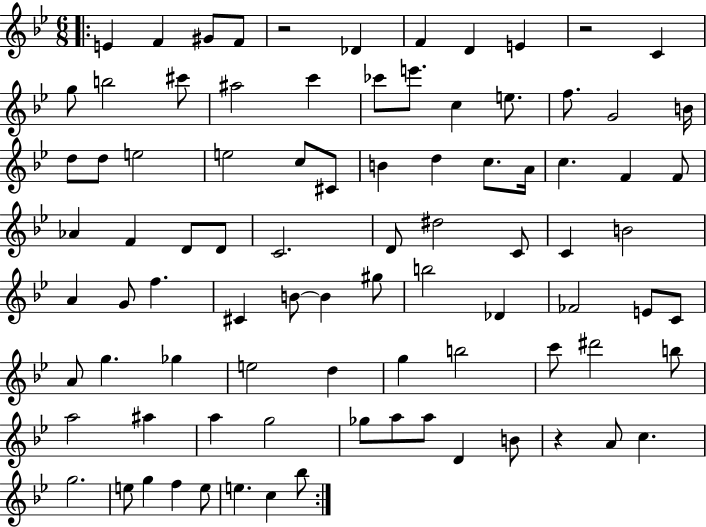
E4/q F4/q G#4/e F4/e R/h Db4/q F4/q D4/q E4/q R/h C4/q G5/e B5/h C#6/e A#5/h C6/q Cb6/e E6/e. C5/q E5/e. F5/e. G4/h B4/s D5/e D5/e E5/h E5/h C5/e C#4/e B4/q D5/q C5/e. A4/s C5/q. F4/q F4/e Ab4/q F4/q D4/e D4/e C4/h. D4/e D#5/h C4/e C4/q B4/h A4/q G4/e F5/q. C#4/q B4/e B4/q G#5/e B5/h Db4/q Fb4/h E4/e C4/e A4/e G5/q. Gb5/q E5/h D5/q G5/q B5/h C6/e D#6/h B5/e A5/h A#5/q A5/q G5/h Gb5/e A5/e A5/e D4/q B4/e R/q A4/e C5/q. G5/h. E5/e G5/q F5/q E5/e E5/q. C5/q Bb5/e